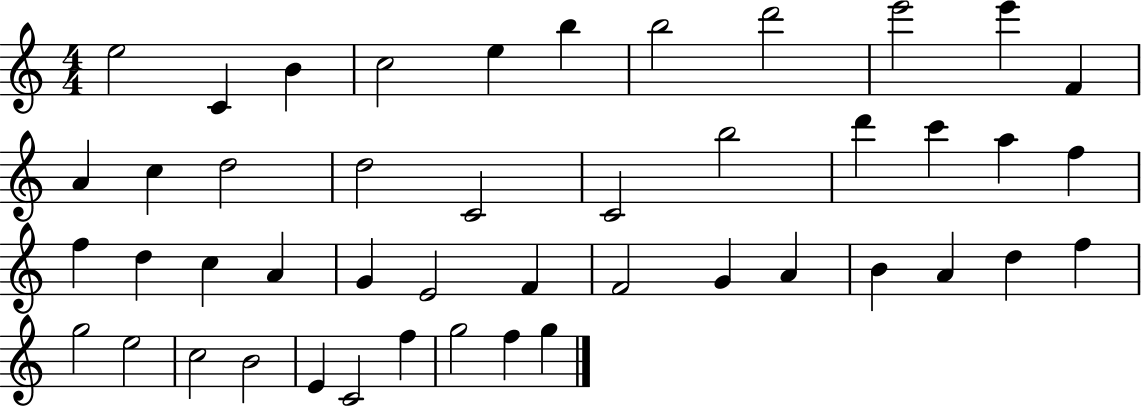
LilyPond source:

{
  \clef treble
  \numericTimeSignature
  \time 4/4
  \key c \major
  e''2 c'4 b'4 | c''2 e''4 b''4 | b''2 d'''2 | e'''2 e'''4 f'4 | \break a'4 c''4 d''2 | d''2 c'2 | c'2 b''2 | d'''4 c'''4 a''4 f''4 | \break f''4 d''4 c''4 a'4 | g'4 e'2 f'4 | f'2 g'4 a'4 | b'4 a'4 d''4 f''4 | \break g''2 e''2 | c''2 b'2 | e'4 c'2 f''4 | g''2 f''4 g''4 | \break \bar "|."
}